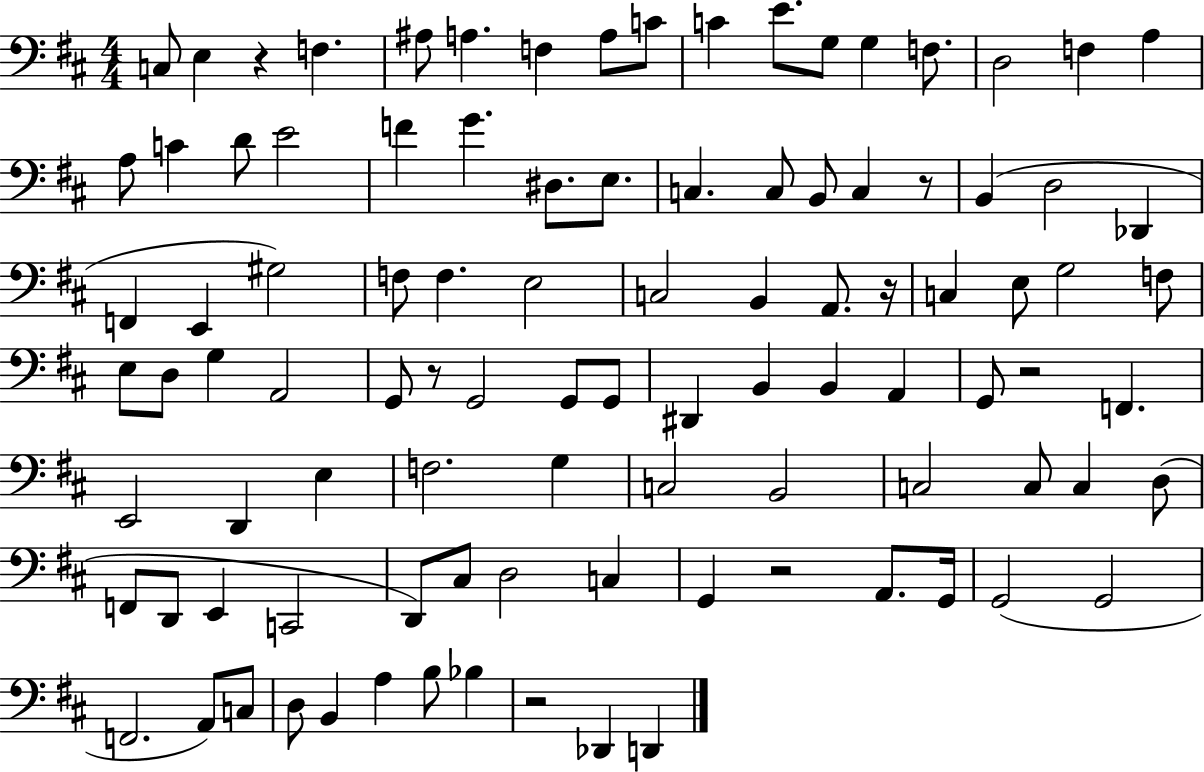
{
  \clef bass
  \numericTimeSignature
  \time 4/4
  \key d \major
  c8 e4 r4 f4. | ais8 a4. f4 a8 c'8 | c'4 e'8. g8 g4 f8. | d2 f4 a4 | \break a8 c'4 d'8 e'2 | f'4 g'4. dis8. e8. | c4. c8 b,8 c4 r8 | b,4( d2 des,4 | \break f,4 e,4 gis2) | f8 f4. e2 | c2 b,4 a,8. r16 | c4 e8 g2 f8 | \break e8 d8 g4 a,2 | g,8 r8 g,2 g,8 g,8 | dis,4 b,4 b,4 a,4 | g,8 r2 f,4. | \break e,2 d,4 e4 | f2. g4 | c2 b,2 | c2 c8 c4 d8( | \break f,8 d,8 e,4 c,2 | d,8) cis8 d2 c4 | g,4 r2 a,8. g,16 | g,2( g,2 | \break f,2. a,8) c8 | d8 b,4 a4 b8 bes4 | r2 des,4 d,4 | \bar "|."
}